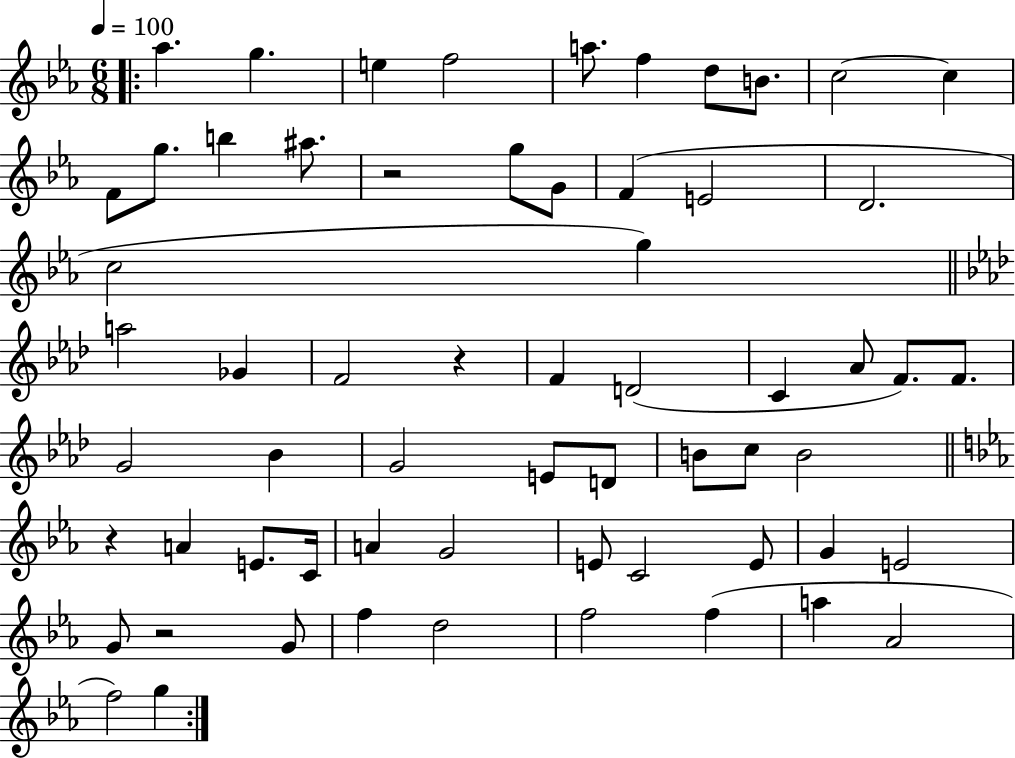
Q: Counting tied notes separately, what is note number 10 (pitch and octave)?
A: C5